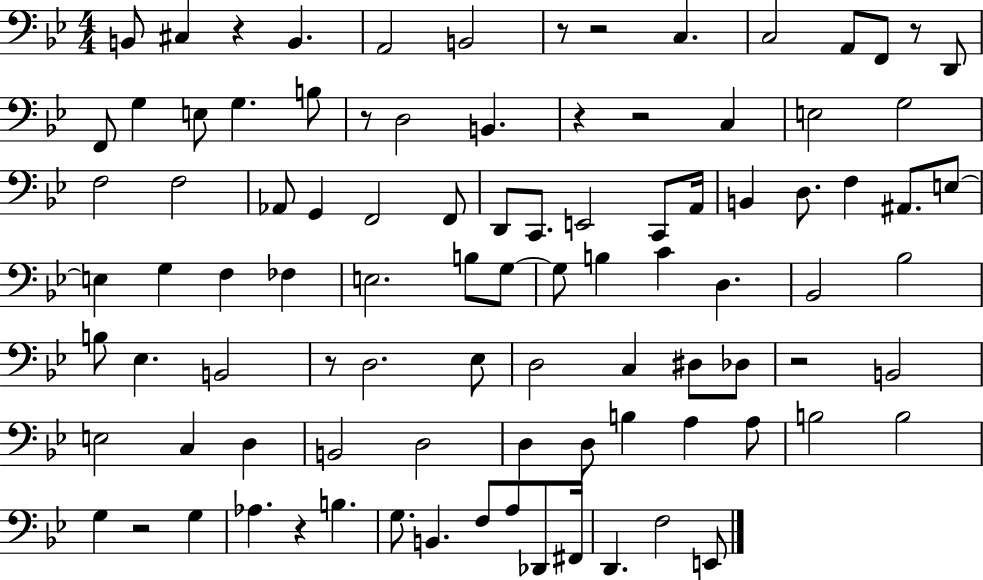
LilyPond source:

{
  \clef bass
  \numericTimeSignature
  \time 4/4
  \key bes \major
  b,8 cis4 r4 b,4. | a,2 b,2 | r8 r2 c4. | c2 a,8 f,8 r8 d,8 | \break f,8 g4 e8 g4. b8 | r8 d2 b,4. | r4 r2 c4 | e2 g2 | \break f2 f2 | aes,8 g,4 f,2 f,8 | d,8 c,8. e,2 c,8 a,16 | b,4 d8. f4 ais,8. e8~ | \break e4 g4 f4 fes4 | e2. b8 g8~ | g8 b4 c'4 d4. | bes,2 bes2 | \break b8 ees4. b,2 | r8 d2. ees8 | d2 c4 dis8 des8 | r2 b,2 | \break e2 c4 d4 | b,2 d2 | d4 d8 b4 a4 a8 | b2 b2 | \break g4 r2 g4 | aes4. r4 b4. | g8. b,4. f8 a8 des,8 fis,16 | d,4. f2 e,8 | \break \bar "|."
}